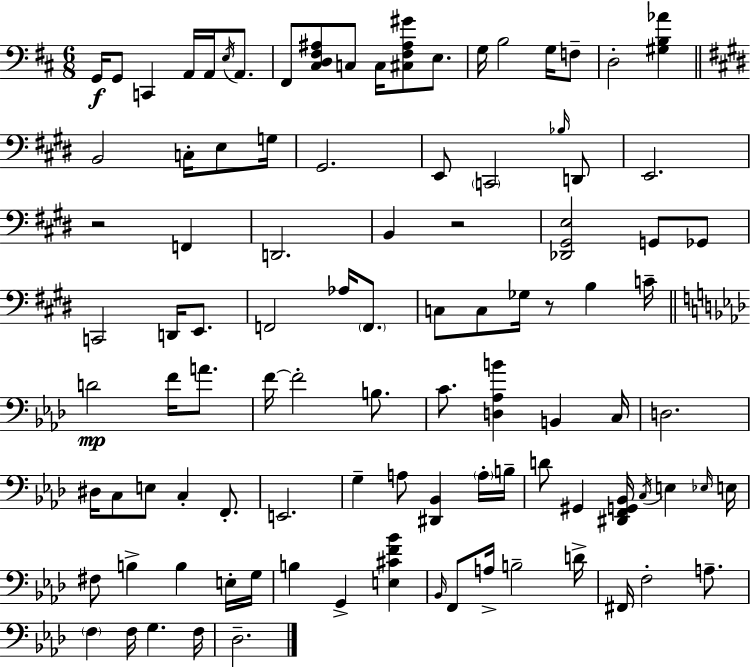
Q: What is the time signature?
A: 6/8